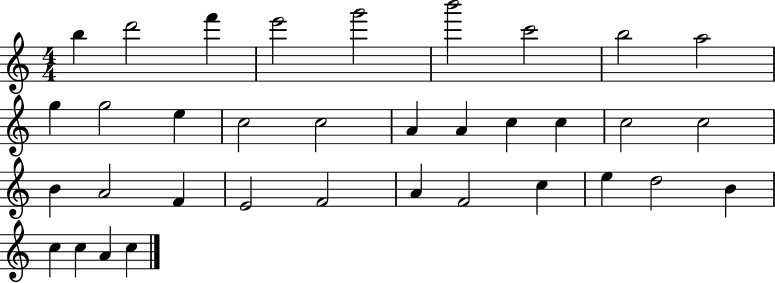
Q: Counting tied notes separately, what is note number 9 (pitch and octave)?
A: A5